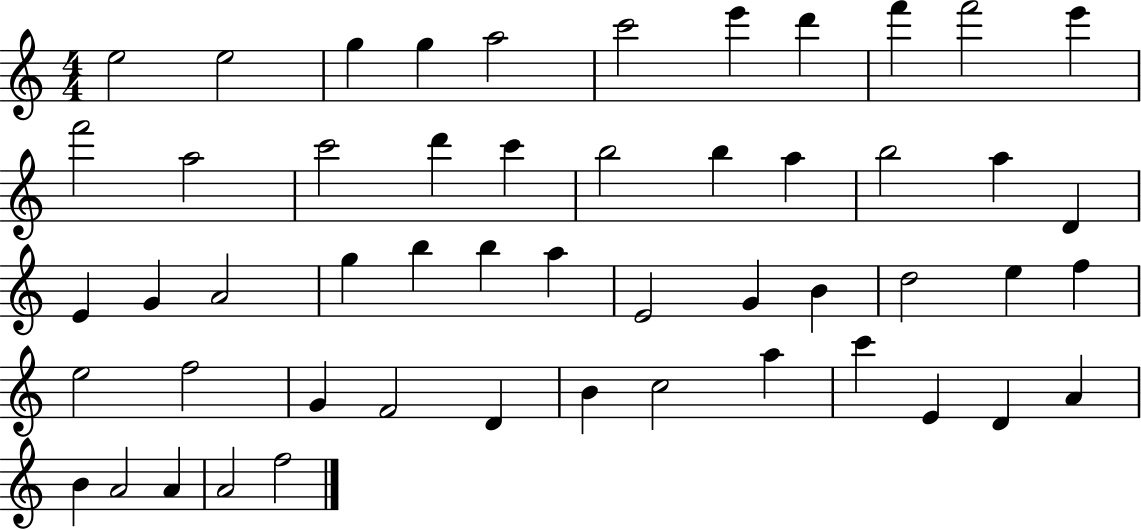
{
  \clef treble
  \numericTimeSignature
  \time 4/4
  \key c \major
  e''2 e''2 | g''4 g''4 a''2 | c'''2 e'''4 d'''4 | f'''4 f'''2 e'''4 | \break f'''2 a''2 | c'''2 d'''4 c'''4 | b''2 b''4 a''4 | b''2 a''4 d'4 | \break e'4 g'4 a'2 | g''4 b''4 b''4 a''4 | e'2 g'4 b'4 | d''2 e''4 f''4 | \break e''2 f''2 | g'4 f'2 d'4 | b'4 c''2 a''4 | c'''4 e'4 d'4 a'4 | \break b'4 a'2 a'4 | a'2 f''2 | \bar "|."
}